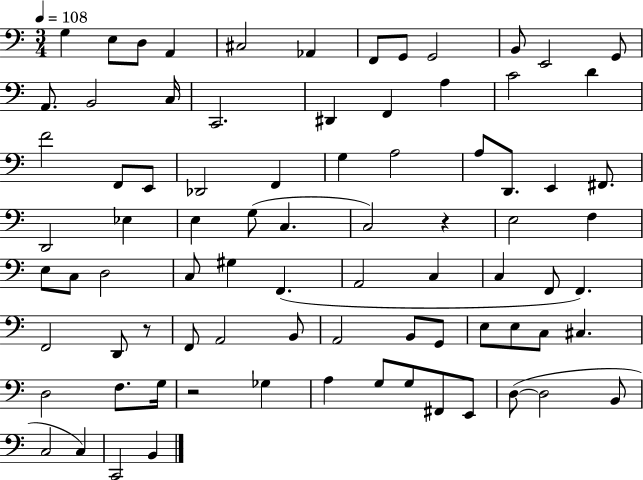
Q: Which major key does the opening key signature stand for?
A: C major